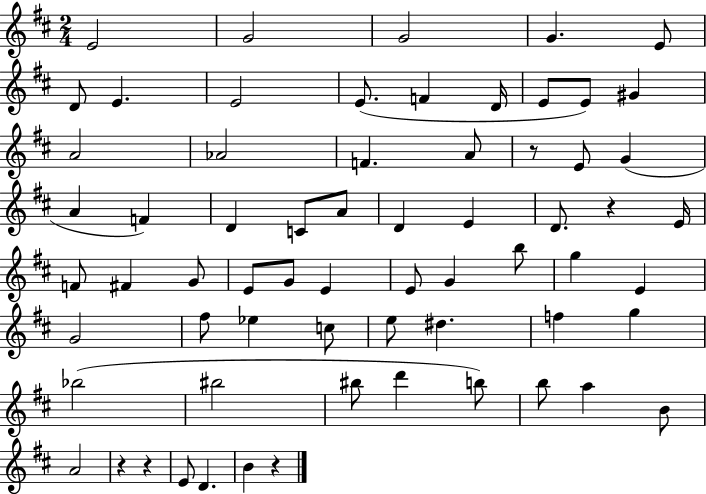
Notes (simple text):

E4/h G4/h G4/h G4/q. E4/e D4/e E4/q. E4/h E4/e. F4/q D4/s E4/e E4/e G#4/q A4/h Ab4/h F4/q. A4/e R/e E4/e G4/q A4/q F4/q D4/q C4/e A4/e D4/q E4/q D4/e. R/q E4/s F4/e F#4/q G4/e E4/e G4/e E4/q E4/e G4/q B5/e G5/q E4/q G4/h F#5/e Eb5/q C5/e E5/e D#5/q. F5/q G5/q Bb5/h B#5/h B#5/e D6/q B5/e B5/e A5/q B4/e A4/h R/q R/q E4/e D4/q. B4/q R/q